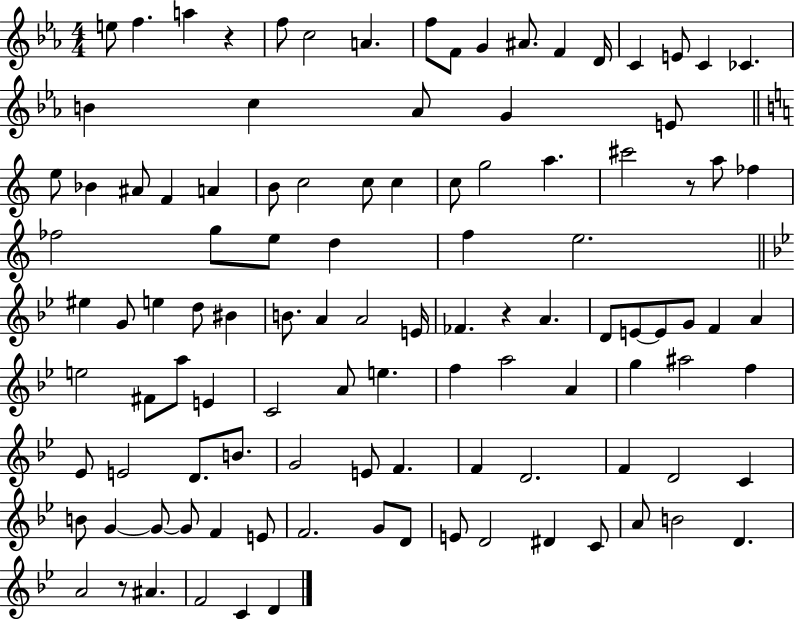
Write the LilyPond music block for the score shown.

{
  \clef treble
  \numericTimeSignature
  \time 4/4
  \key ees \major
  e''8 f''4. a''4 r4 | f''8 c''2 a'4. | f''8 f'8 g'4 ais'8. f'4 d'16 | c'4 e'8 c'4 ces'4. | \break b'4 c''4 aes'8 g'4 e'8 | \bar "||" \break \key a \minor e''8 bes'4 ais'8 f'4 a'4 | b'8 c''2 c''8 c''4 | c''8 g''2 a''4. | cis'''2 r8 a''8 fes''4 | \break fes''2 g''8 e''8 d''4 | f''4 e''2. | \bar "||" \break \key g \minor eis''4 g'8 e''4 d''8 bis'4 | b'8. a'4 a'2 e'16 | fes'4. r4 a'4. | d'8 e'8~ e'8 g'8 f'4 a'4 | \break e''2 fis'8 a''8 e'4 | c'2 a'8 e''4. | f''4 a''2 a'4 | g''4 ais''2 f''4 | \break ees'8 e'2 d'8. b'8. | g'2 e'8 f'4. | f'4 d'2. | f'4 d'2 c'4 | \break b'8 g'4~ g'8~ g'8 f'4 e'8 | f'2. g'8 d'8 | e'8 d'2 dis'4 c'8 | a'8 b'2 d'4. | \break a'2 r8 ais'4. | f'2 c'4 d'4 | \bar "|."
}